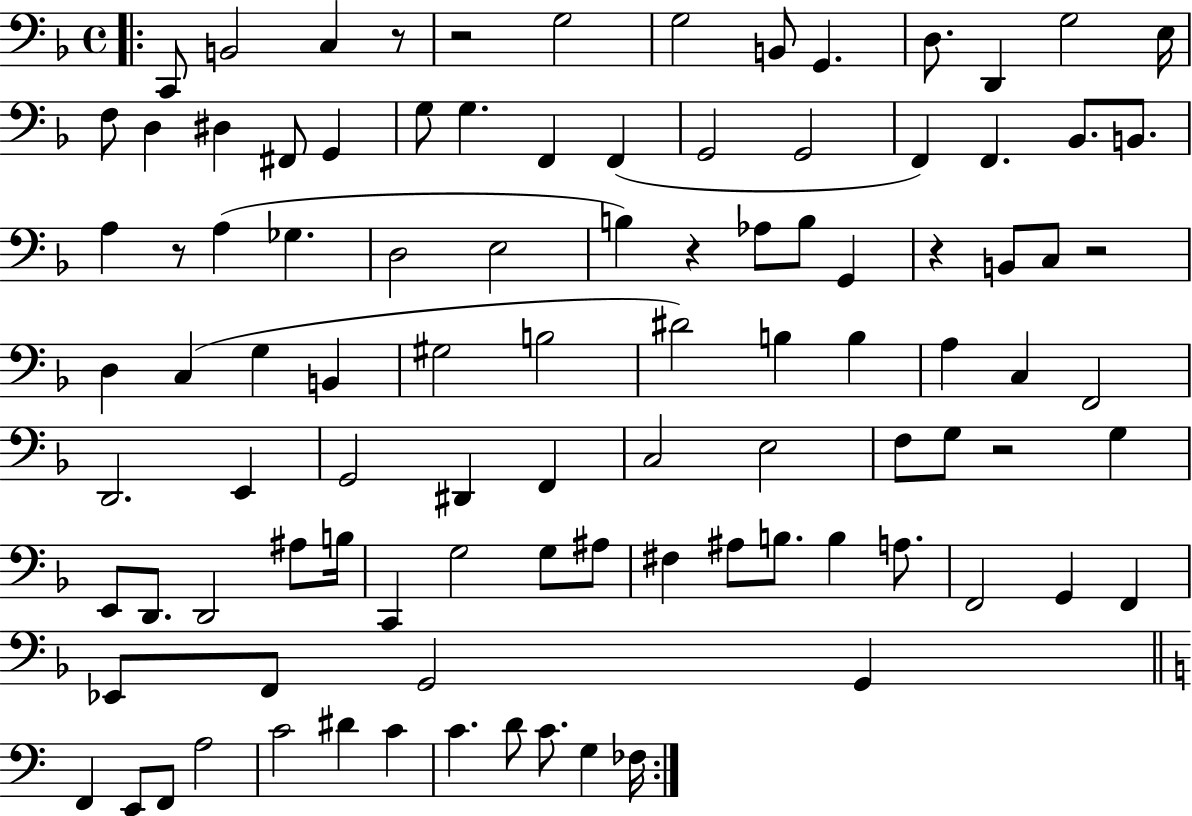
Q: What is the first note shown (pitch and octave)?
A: C2